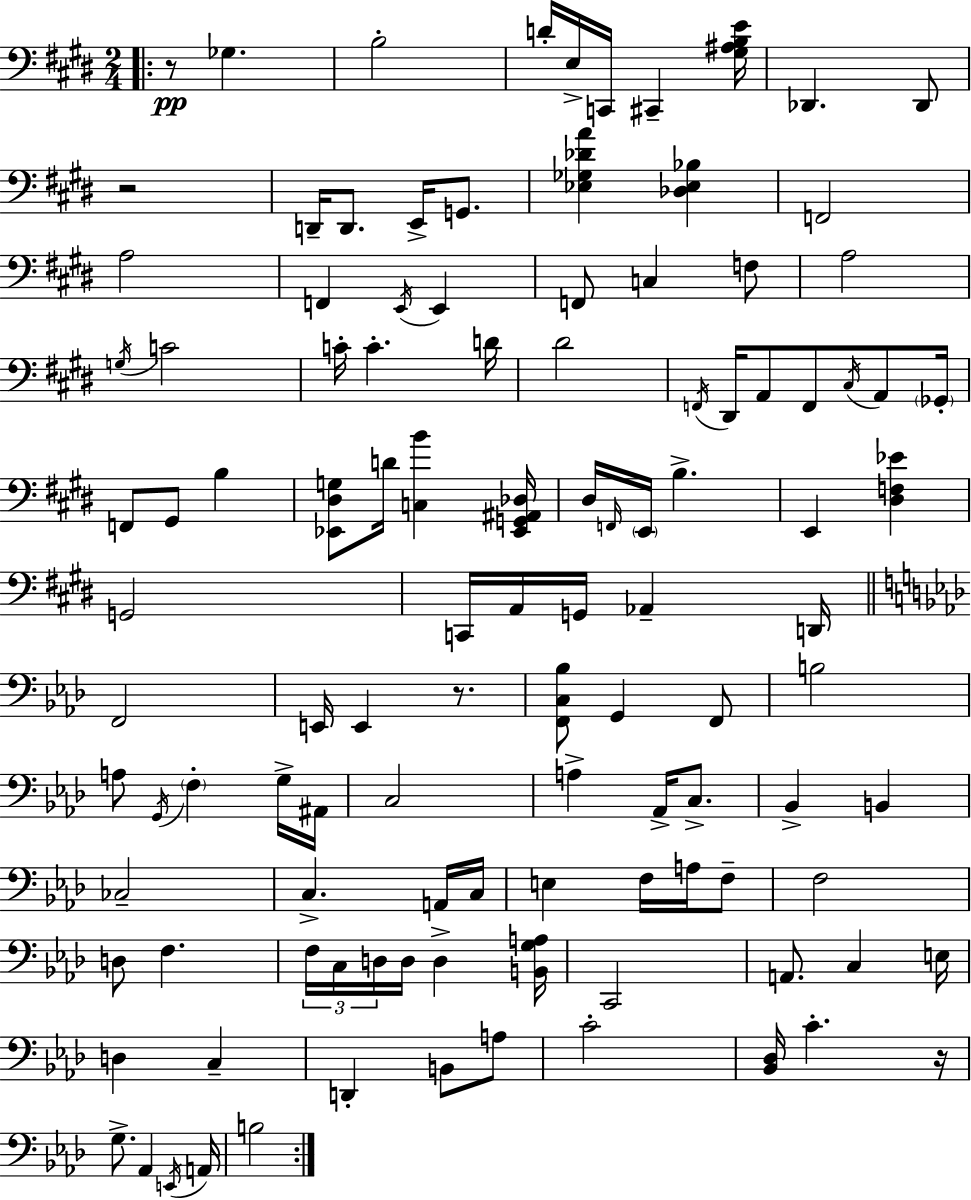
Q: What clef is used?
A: bass